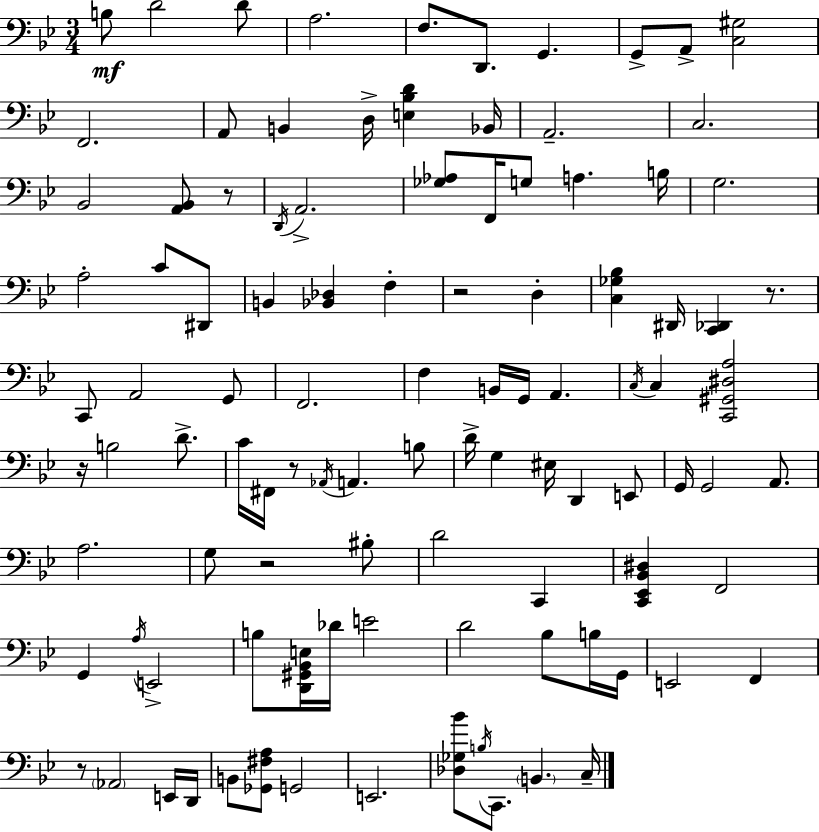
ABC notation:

X:1
T:
M:3/4
L:1/8
K:Bb clef=bass
!mf!=B, D4 D | A,6 | F,3/2 D,,3/2 G,,3 | !accent!G,, !accent!A,, [C,^G,]4 |
F,,6 | A,, =B,,2 !accent!D,/2 [=E,_B,D]2 _B,,/2 | !tenuto!A,,6 | C,6 |
B,,4 [A,,B,,] z | {/D,,/2} !accent!A,,6 | [_G,_A,] F,,/2 =G, =A,3 =B,/2 | G,6 |
.A,4 C ^D,, | =B,,2 [_B,,_D,]2 .F,2 | z4 .D,2 | [C,_G,B,]2 ^D,,/2 [C,,_D,,]2 z3/2 |
C,, A,,4 G,, | F,,6 | F,2 =B,,/2 G,,/2 A,,3 | {/C,/2} C,2 [C,,^G,,^D,A,]4 |
z/2 =B,4 !accent!D3/2 | C/2 ^F,,/2 z {/_A,,/2} =A,,3 =B, | !accent!D/2 G,2 ^E,/2 D,,2 =E,, | G,,/2 G,,4 A,,3/2 |
A,6 | G, z4 .^B, | D4 C,,2 | [C,,E,,B,,^D,]2 F,,4 |
G,,2 {/A,/2} !accent!=E,,4 | =B, [D,,^G,,_B,,=E,]/2 _D/2 =E4 | D4 B, =B,/2 G,,/2 | =E,,4 F,,2 |
z _A,,4 =E,,/2 D,,/2 | =B,, [_G,,^F,A,] =G,,4 | =E,,6 | [_D,_G,B] {/=B,/2} C,,3/2 =B,,3 !tenuto!C,/2 |]